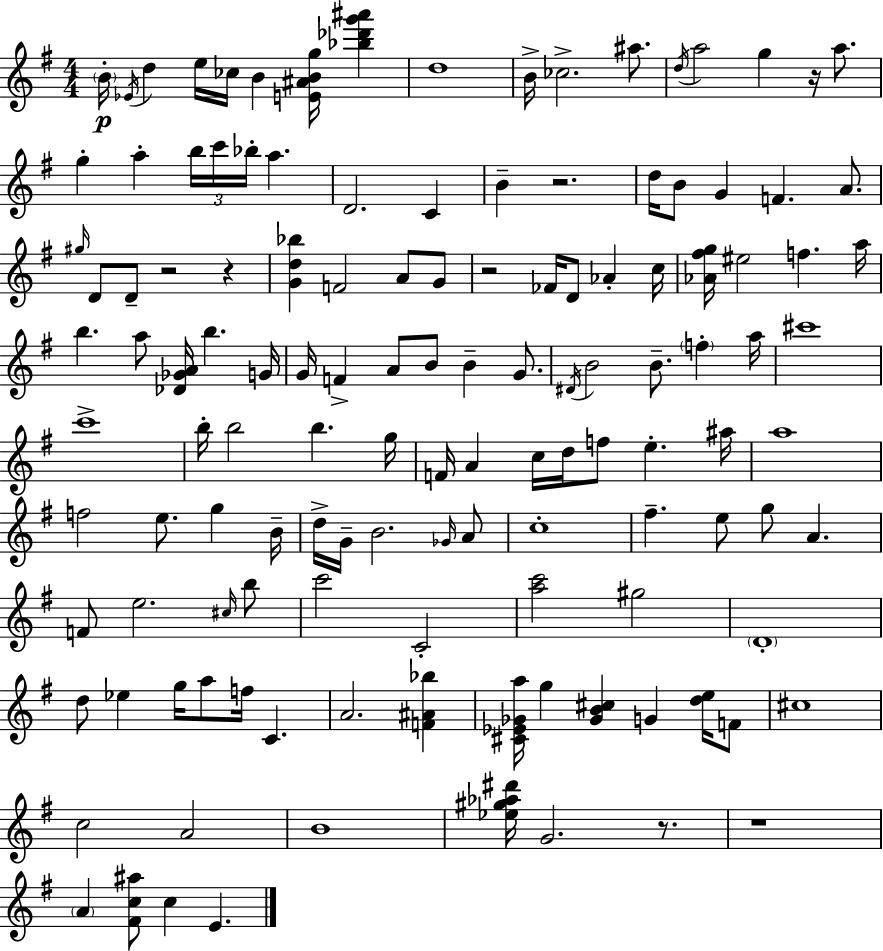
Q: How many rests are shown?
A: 7